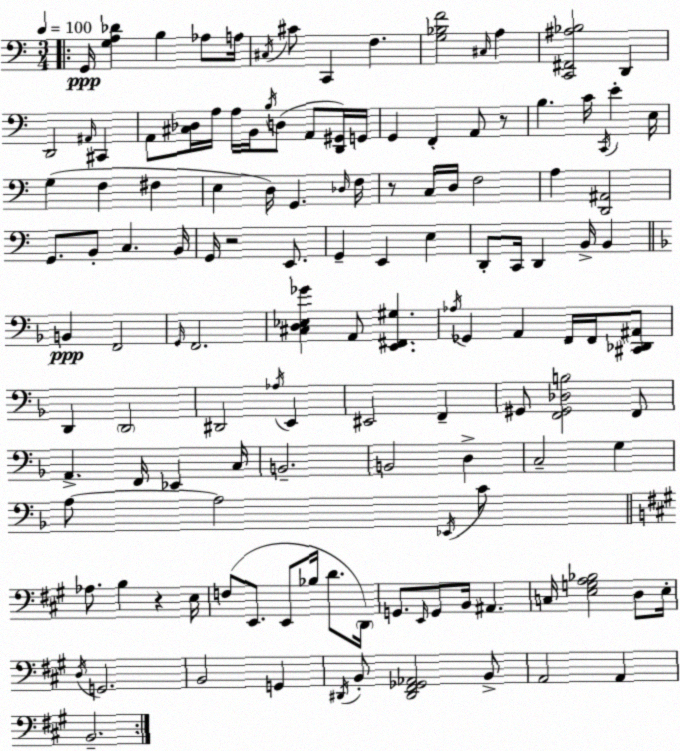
X:1
T:
M:3/4
L:1/8
Q:1/4=100
K:C clef=bass
|: !ppp!G,,/2 [G,A,_D]2 B,2 _A, =A,/2 | {/^C,/2} ^C =C,,2 F,3 | [G,_B,F]4 {^C,/2} A,2 | [C,,^F,,^A,_B,]4 D,,2 |
D,,4 {^A,,/2} ^C,,2 | A,, [^C,_D,]/2 A,/2 A,/2 B,,/2 {/B,/2} (=D, A,, [=D,,^G,,]/2) =G,,/2 | G,,2 .F,,2 A,, z | B,3 C/2 {/C,,/2} .E2 E,/2 |
(G,2 F,2 ^F,2 | E,2 D,/2) G,,3 {_D,/2} F,/2 | z C,/2 D,/2 F,4 | A,2 [D,,^A,,]4 |
G,,3/2 .B,, C,3 B,,/2 | G,,/2 z4 E,,3/2 | !tenuto!G,,2 E,,2 E,2 | .D,, C,,/2 D,,2 !accent!B,,/2 B,,2 ||
K:F clef=bass
!ppp!=B,,2 F,,4 | {G,,/2} F,,6 | [^C,D,_E,_G]2 A,, [=E,,^F,,^G,]3 | {/_A,/2} _G,,2 =A,,2 F,,/2 F,,/2 [^C,,_D,,^A,,] |
D,,2 D,,4 | ^D,,4 {/_A,/2} E,,2 | ^E,,4 !tenuto!F,,2 | ^G,, [F,,^G,,_D,=B,]4 F,, |
!accent!A,,3 F,,/2 _E,,2 C,/2 | !tenuto!=B,,6 | =B,,4 !accent!D,2 | !tenuto!C,4 G,2 |
A,- A,4 {/_E,,/2} C ||
K:A clef=bass
_A,3/2 B,2 z2 E,/2 | (=F, E,,3/2 E,, _B,/2 D3/2 D,,/2) | =G,,3/2 {E,,/2} =G,, B,,/2 ^A,,3 | =C,/2 [E,=G,A,_B,]4 D, .E,/2 |
{/D,/2} =G,,6 | B,,4 =G,,2 | {/^D,,/2} .B,, [^D,,F,,_G,,_A,,]4 !accent!B,, | A,,4 A,,2 |
!tenuto!B,,6 :|